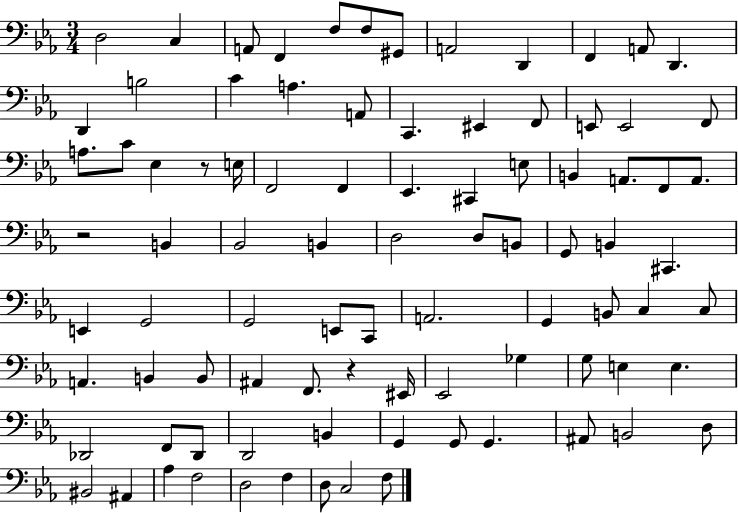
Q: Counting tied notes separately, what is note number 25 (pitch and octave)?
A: C4